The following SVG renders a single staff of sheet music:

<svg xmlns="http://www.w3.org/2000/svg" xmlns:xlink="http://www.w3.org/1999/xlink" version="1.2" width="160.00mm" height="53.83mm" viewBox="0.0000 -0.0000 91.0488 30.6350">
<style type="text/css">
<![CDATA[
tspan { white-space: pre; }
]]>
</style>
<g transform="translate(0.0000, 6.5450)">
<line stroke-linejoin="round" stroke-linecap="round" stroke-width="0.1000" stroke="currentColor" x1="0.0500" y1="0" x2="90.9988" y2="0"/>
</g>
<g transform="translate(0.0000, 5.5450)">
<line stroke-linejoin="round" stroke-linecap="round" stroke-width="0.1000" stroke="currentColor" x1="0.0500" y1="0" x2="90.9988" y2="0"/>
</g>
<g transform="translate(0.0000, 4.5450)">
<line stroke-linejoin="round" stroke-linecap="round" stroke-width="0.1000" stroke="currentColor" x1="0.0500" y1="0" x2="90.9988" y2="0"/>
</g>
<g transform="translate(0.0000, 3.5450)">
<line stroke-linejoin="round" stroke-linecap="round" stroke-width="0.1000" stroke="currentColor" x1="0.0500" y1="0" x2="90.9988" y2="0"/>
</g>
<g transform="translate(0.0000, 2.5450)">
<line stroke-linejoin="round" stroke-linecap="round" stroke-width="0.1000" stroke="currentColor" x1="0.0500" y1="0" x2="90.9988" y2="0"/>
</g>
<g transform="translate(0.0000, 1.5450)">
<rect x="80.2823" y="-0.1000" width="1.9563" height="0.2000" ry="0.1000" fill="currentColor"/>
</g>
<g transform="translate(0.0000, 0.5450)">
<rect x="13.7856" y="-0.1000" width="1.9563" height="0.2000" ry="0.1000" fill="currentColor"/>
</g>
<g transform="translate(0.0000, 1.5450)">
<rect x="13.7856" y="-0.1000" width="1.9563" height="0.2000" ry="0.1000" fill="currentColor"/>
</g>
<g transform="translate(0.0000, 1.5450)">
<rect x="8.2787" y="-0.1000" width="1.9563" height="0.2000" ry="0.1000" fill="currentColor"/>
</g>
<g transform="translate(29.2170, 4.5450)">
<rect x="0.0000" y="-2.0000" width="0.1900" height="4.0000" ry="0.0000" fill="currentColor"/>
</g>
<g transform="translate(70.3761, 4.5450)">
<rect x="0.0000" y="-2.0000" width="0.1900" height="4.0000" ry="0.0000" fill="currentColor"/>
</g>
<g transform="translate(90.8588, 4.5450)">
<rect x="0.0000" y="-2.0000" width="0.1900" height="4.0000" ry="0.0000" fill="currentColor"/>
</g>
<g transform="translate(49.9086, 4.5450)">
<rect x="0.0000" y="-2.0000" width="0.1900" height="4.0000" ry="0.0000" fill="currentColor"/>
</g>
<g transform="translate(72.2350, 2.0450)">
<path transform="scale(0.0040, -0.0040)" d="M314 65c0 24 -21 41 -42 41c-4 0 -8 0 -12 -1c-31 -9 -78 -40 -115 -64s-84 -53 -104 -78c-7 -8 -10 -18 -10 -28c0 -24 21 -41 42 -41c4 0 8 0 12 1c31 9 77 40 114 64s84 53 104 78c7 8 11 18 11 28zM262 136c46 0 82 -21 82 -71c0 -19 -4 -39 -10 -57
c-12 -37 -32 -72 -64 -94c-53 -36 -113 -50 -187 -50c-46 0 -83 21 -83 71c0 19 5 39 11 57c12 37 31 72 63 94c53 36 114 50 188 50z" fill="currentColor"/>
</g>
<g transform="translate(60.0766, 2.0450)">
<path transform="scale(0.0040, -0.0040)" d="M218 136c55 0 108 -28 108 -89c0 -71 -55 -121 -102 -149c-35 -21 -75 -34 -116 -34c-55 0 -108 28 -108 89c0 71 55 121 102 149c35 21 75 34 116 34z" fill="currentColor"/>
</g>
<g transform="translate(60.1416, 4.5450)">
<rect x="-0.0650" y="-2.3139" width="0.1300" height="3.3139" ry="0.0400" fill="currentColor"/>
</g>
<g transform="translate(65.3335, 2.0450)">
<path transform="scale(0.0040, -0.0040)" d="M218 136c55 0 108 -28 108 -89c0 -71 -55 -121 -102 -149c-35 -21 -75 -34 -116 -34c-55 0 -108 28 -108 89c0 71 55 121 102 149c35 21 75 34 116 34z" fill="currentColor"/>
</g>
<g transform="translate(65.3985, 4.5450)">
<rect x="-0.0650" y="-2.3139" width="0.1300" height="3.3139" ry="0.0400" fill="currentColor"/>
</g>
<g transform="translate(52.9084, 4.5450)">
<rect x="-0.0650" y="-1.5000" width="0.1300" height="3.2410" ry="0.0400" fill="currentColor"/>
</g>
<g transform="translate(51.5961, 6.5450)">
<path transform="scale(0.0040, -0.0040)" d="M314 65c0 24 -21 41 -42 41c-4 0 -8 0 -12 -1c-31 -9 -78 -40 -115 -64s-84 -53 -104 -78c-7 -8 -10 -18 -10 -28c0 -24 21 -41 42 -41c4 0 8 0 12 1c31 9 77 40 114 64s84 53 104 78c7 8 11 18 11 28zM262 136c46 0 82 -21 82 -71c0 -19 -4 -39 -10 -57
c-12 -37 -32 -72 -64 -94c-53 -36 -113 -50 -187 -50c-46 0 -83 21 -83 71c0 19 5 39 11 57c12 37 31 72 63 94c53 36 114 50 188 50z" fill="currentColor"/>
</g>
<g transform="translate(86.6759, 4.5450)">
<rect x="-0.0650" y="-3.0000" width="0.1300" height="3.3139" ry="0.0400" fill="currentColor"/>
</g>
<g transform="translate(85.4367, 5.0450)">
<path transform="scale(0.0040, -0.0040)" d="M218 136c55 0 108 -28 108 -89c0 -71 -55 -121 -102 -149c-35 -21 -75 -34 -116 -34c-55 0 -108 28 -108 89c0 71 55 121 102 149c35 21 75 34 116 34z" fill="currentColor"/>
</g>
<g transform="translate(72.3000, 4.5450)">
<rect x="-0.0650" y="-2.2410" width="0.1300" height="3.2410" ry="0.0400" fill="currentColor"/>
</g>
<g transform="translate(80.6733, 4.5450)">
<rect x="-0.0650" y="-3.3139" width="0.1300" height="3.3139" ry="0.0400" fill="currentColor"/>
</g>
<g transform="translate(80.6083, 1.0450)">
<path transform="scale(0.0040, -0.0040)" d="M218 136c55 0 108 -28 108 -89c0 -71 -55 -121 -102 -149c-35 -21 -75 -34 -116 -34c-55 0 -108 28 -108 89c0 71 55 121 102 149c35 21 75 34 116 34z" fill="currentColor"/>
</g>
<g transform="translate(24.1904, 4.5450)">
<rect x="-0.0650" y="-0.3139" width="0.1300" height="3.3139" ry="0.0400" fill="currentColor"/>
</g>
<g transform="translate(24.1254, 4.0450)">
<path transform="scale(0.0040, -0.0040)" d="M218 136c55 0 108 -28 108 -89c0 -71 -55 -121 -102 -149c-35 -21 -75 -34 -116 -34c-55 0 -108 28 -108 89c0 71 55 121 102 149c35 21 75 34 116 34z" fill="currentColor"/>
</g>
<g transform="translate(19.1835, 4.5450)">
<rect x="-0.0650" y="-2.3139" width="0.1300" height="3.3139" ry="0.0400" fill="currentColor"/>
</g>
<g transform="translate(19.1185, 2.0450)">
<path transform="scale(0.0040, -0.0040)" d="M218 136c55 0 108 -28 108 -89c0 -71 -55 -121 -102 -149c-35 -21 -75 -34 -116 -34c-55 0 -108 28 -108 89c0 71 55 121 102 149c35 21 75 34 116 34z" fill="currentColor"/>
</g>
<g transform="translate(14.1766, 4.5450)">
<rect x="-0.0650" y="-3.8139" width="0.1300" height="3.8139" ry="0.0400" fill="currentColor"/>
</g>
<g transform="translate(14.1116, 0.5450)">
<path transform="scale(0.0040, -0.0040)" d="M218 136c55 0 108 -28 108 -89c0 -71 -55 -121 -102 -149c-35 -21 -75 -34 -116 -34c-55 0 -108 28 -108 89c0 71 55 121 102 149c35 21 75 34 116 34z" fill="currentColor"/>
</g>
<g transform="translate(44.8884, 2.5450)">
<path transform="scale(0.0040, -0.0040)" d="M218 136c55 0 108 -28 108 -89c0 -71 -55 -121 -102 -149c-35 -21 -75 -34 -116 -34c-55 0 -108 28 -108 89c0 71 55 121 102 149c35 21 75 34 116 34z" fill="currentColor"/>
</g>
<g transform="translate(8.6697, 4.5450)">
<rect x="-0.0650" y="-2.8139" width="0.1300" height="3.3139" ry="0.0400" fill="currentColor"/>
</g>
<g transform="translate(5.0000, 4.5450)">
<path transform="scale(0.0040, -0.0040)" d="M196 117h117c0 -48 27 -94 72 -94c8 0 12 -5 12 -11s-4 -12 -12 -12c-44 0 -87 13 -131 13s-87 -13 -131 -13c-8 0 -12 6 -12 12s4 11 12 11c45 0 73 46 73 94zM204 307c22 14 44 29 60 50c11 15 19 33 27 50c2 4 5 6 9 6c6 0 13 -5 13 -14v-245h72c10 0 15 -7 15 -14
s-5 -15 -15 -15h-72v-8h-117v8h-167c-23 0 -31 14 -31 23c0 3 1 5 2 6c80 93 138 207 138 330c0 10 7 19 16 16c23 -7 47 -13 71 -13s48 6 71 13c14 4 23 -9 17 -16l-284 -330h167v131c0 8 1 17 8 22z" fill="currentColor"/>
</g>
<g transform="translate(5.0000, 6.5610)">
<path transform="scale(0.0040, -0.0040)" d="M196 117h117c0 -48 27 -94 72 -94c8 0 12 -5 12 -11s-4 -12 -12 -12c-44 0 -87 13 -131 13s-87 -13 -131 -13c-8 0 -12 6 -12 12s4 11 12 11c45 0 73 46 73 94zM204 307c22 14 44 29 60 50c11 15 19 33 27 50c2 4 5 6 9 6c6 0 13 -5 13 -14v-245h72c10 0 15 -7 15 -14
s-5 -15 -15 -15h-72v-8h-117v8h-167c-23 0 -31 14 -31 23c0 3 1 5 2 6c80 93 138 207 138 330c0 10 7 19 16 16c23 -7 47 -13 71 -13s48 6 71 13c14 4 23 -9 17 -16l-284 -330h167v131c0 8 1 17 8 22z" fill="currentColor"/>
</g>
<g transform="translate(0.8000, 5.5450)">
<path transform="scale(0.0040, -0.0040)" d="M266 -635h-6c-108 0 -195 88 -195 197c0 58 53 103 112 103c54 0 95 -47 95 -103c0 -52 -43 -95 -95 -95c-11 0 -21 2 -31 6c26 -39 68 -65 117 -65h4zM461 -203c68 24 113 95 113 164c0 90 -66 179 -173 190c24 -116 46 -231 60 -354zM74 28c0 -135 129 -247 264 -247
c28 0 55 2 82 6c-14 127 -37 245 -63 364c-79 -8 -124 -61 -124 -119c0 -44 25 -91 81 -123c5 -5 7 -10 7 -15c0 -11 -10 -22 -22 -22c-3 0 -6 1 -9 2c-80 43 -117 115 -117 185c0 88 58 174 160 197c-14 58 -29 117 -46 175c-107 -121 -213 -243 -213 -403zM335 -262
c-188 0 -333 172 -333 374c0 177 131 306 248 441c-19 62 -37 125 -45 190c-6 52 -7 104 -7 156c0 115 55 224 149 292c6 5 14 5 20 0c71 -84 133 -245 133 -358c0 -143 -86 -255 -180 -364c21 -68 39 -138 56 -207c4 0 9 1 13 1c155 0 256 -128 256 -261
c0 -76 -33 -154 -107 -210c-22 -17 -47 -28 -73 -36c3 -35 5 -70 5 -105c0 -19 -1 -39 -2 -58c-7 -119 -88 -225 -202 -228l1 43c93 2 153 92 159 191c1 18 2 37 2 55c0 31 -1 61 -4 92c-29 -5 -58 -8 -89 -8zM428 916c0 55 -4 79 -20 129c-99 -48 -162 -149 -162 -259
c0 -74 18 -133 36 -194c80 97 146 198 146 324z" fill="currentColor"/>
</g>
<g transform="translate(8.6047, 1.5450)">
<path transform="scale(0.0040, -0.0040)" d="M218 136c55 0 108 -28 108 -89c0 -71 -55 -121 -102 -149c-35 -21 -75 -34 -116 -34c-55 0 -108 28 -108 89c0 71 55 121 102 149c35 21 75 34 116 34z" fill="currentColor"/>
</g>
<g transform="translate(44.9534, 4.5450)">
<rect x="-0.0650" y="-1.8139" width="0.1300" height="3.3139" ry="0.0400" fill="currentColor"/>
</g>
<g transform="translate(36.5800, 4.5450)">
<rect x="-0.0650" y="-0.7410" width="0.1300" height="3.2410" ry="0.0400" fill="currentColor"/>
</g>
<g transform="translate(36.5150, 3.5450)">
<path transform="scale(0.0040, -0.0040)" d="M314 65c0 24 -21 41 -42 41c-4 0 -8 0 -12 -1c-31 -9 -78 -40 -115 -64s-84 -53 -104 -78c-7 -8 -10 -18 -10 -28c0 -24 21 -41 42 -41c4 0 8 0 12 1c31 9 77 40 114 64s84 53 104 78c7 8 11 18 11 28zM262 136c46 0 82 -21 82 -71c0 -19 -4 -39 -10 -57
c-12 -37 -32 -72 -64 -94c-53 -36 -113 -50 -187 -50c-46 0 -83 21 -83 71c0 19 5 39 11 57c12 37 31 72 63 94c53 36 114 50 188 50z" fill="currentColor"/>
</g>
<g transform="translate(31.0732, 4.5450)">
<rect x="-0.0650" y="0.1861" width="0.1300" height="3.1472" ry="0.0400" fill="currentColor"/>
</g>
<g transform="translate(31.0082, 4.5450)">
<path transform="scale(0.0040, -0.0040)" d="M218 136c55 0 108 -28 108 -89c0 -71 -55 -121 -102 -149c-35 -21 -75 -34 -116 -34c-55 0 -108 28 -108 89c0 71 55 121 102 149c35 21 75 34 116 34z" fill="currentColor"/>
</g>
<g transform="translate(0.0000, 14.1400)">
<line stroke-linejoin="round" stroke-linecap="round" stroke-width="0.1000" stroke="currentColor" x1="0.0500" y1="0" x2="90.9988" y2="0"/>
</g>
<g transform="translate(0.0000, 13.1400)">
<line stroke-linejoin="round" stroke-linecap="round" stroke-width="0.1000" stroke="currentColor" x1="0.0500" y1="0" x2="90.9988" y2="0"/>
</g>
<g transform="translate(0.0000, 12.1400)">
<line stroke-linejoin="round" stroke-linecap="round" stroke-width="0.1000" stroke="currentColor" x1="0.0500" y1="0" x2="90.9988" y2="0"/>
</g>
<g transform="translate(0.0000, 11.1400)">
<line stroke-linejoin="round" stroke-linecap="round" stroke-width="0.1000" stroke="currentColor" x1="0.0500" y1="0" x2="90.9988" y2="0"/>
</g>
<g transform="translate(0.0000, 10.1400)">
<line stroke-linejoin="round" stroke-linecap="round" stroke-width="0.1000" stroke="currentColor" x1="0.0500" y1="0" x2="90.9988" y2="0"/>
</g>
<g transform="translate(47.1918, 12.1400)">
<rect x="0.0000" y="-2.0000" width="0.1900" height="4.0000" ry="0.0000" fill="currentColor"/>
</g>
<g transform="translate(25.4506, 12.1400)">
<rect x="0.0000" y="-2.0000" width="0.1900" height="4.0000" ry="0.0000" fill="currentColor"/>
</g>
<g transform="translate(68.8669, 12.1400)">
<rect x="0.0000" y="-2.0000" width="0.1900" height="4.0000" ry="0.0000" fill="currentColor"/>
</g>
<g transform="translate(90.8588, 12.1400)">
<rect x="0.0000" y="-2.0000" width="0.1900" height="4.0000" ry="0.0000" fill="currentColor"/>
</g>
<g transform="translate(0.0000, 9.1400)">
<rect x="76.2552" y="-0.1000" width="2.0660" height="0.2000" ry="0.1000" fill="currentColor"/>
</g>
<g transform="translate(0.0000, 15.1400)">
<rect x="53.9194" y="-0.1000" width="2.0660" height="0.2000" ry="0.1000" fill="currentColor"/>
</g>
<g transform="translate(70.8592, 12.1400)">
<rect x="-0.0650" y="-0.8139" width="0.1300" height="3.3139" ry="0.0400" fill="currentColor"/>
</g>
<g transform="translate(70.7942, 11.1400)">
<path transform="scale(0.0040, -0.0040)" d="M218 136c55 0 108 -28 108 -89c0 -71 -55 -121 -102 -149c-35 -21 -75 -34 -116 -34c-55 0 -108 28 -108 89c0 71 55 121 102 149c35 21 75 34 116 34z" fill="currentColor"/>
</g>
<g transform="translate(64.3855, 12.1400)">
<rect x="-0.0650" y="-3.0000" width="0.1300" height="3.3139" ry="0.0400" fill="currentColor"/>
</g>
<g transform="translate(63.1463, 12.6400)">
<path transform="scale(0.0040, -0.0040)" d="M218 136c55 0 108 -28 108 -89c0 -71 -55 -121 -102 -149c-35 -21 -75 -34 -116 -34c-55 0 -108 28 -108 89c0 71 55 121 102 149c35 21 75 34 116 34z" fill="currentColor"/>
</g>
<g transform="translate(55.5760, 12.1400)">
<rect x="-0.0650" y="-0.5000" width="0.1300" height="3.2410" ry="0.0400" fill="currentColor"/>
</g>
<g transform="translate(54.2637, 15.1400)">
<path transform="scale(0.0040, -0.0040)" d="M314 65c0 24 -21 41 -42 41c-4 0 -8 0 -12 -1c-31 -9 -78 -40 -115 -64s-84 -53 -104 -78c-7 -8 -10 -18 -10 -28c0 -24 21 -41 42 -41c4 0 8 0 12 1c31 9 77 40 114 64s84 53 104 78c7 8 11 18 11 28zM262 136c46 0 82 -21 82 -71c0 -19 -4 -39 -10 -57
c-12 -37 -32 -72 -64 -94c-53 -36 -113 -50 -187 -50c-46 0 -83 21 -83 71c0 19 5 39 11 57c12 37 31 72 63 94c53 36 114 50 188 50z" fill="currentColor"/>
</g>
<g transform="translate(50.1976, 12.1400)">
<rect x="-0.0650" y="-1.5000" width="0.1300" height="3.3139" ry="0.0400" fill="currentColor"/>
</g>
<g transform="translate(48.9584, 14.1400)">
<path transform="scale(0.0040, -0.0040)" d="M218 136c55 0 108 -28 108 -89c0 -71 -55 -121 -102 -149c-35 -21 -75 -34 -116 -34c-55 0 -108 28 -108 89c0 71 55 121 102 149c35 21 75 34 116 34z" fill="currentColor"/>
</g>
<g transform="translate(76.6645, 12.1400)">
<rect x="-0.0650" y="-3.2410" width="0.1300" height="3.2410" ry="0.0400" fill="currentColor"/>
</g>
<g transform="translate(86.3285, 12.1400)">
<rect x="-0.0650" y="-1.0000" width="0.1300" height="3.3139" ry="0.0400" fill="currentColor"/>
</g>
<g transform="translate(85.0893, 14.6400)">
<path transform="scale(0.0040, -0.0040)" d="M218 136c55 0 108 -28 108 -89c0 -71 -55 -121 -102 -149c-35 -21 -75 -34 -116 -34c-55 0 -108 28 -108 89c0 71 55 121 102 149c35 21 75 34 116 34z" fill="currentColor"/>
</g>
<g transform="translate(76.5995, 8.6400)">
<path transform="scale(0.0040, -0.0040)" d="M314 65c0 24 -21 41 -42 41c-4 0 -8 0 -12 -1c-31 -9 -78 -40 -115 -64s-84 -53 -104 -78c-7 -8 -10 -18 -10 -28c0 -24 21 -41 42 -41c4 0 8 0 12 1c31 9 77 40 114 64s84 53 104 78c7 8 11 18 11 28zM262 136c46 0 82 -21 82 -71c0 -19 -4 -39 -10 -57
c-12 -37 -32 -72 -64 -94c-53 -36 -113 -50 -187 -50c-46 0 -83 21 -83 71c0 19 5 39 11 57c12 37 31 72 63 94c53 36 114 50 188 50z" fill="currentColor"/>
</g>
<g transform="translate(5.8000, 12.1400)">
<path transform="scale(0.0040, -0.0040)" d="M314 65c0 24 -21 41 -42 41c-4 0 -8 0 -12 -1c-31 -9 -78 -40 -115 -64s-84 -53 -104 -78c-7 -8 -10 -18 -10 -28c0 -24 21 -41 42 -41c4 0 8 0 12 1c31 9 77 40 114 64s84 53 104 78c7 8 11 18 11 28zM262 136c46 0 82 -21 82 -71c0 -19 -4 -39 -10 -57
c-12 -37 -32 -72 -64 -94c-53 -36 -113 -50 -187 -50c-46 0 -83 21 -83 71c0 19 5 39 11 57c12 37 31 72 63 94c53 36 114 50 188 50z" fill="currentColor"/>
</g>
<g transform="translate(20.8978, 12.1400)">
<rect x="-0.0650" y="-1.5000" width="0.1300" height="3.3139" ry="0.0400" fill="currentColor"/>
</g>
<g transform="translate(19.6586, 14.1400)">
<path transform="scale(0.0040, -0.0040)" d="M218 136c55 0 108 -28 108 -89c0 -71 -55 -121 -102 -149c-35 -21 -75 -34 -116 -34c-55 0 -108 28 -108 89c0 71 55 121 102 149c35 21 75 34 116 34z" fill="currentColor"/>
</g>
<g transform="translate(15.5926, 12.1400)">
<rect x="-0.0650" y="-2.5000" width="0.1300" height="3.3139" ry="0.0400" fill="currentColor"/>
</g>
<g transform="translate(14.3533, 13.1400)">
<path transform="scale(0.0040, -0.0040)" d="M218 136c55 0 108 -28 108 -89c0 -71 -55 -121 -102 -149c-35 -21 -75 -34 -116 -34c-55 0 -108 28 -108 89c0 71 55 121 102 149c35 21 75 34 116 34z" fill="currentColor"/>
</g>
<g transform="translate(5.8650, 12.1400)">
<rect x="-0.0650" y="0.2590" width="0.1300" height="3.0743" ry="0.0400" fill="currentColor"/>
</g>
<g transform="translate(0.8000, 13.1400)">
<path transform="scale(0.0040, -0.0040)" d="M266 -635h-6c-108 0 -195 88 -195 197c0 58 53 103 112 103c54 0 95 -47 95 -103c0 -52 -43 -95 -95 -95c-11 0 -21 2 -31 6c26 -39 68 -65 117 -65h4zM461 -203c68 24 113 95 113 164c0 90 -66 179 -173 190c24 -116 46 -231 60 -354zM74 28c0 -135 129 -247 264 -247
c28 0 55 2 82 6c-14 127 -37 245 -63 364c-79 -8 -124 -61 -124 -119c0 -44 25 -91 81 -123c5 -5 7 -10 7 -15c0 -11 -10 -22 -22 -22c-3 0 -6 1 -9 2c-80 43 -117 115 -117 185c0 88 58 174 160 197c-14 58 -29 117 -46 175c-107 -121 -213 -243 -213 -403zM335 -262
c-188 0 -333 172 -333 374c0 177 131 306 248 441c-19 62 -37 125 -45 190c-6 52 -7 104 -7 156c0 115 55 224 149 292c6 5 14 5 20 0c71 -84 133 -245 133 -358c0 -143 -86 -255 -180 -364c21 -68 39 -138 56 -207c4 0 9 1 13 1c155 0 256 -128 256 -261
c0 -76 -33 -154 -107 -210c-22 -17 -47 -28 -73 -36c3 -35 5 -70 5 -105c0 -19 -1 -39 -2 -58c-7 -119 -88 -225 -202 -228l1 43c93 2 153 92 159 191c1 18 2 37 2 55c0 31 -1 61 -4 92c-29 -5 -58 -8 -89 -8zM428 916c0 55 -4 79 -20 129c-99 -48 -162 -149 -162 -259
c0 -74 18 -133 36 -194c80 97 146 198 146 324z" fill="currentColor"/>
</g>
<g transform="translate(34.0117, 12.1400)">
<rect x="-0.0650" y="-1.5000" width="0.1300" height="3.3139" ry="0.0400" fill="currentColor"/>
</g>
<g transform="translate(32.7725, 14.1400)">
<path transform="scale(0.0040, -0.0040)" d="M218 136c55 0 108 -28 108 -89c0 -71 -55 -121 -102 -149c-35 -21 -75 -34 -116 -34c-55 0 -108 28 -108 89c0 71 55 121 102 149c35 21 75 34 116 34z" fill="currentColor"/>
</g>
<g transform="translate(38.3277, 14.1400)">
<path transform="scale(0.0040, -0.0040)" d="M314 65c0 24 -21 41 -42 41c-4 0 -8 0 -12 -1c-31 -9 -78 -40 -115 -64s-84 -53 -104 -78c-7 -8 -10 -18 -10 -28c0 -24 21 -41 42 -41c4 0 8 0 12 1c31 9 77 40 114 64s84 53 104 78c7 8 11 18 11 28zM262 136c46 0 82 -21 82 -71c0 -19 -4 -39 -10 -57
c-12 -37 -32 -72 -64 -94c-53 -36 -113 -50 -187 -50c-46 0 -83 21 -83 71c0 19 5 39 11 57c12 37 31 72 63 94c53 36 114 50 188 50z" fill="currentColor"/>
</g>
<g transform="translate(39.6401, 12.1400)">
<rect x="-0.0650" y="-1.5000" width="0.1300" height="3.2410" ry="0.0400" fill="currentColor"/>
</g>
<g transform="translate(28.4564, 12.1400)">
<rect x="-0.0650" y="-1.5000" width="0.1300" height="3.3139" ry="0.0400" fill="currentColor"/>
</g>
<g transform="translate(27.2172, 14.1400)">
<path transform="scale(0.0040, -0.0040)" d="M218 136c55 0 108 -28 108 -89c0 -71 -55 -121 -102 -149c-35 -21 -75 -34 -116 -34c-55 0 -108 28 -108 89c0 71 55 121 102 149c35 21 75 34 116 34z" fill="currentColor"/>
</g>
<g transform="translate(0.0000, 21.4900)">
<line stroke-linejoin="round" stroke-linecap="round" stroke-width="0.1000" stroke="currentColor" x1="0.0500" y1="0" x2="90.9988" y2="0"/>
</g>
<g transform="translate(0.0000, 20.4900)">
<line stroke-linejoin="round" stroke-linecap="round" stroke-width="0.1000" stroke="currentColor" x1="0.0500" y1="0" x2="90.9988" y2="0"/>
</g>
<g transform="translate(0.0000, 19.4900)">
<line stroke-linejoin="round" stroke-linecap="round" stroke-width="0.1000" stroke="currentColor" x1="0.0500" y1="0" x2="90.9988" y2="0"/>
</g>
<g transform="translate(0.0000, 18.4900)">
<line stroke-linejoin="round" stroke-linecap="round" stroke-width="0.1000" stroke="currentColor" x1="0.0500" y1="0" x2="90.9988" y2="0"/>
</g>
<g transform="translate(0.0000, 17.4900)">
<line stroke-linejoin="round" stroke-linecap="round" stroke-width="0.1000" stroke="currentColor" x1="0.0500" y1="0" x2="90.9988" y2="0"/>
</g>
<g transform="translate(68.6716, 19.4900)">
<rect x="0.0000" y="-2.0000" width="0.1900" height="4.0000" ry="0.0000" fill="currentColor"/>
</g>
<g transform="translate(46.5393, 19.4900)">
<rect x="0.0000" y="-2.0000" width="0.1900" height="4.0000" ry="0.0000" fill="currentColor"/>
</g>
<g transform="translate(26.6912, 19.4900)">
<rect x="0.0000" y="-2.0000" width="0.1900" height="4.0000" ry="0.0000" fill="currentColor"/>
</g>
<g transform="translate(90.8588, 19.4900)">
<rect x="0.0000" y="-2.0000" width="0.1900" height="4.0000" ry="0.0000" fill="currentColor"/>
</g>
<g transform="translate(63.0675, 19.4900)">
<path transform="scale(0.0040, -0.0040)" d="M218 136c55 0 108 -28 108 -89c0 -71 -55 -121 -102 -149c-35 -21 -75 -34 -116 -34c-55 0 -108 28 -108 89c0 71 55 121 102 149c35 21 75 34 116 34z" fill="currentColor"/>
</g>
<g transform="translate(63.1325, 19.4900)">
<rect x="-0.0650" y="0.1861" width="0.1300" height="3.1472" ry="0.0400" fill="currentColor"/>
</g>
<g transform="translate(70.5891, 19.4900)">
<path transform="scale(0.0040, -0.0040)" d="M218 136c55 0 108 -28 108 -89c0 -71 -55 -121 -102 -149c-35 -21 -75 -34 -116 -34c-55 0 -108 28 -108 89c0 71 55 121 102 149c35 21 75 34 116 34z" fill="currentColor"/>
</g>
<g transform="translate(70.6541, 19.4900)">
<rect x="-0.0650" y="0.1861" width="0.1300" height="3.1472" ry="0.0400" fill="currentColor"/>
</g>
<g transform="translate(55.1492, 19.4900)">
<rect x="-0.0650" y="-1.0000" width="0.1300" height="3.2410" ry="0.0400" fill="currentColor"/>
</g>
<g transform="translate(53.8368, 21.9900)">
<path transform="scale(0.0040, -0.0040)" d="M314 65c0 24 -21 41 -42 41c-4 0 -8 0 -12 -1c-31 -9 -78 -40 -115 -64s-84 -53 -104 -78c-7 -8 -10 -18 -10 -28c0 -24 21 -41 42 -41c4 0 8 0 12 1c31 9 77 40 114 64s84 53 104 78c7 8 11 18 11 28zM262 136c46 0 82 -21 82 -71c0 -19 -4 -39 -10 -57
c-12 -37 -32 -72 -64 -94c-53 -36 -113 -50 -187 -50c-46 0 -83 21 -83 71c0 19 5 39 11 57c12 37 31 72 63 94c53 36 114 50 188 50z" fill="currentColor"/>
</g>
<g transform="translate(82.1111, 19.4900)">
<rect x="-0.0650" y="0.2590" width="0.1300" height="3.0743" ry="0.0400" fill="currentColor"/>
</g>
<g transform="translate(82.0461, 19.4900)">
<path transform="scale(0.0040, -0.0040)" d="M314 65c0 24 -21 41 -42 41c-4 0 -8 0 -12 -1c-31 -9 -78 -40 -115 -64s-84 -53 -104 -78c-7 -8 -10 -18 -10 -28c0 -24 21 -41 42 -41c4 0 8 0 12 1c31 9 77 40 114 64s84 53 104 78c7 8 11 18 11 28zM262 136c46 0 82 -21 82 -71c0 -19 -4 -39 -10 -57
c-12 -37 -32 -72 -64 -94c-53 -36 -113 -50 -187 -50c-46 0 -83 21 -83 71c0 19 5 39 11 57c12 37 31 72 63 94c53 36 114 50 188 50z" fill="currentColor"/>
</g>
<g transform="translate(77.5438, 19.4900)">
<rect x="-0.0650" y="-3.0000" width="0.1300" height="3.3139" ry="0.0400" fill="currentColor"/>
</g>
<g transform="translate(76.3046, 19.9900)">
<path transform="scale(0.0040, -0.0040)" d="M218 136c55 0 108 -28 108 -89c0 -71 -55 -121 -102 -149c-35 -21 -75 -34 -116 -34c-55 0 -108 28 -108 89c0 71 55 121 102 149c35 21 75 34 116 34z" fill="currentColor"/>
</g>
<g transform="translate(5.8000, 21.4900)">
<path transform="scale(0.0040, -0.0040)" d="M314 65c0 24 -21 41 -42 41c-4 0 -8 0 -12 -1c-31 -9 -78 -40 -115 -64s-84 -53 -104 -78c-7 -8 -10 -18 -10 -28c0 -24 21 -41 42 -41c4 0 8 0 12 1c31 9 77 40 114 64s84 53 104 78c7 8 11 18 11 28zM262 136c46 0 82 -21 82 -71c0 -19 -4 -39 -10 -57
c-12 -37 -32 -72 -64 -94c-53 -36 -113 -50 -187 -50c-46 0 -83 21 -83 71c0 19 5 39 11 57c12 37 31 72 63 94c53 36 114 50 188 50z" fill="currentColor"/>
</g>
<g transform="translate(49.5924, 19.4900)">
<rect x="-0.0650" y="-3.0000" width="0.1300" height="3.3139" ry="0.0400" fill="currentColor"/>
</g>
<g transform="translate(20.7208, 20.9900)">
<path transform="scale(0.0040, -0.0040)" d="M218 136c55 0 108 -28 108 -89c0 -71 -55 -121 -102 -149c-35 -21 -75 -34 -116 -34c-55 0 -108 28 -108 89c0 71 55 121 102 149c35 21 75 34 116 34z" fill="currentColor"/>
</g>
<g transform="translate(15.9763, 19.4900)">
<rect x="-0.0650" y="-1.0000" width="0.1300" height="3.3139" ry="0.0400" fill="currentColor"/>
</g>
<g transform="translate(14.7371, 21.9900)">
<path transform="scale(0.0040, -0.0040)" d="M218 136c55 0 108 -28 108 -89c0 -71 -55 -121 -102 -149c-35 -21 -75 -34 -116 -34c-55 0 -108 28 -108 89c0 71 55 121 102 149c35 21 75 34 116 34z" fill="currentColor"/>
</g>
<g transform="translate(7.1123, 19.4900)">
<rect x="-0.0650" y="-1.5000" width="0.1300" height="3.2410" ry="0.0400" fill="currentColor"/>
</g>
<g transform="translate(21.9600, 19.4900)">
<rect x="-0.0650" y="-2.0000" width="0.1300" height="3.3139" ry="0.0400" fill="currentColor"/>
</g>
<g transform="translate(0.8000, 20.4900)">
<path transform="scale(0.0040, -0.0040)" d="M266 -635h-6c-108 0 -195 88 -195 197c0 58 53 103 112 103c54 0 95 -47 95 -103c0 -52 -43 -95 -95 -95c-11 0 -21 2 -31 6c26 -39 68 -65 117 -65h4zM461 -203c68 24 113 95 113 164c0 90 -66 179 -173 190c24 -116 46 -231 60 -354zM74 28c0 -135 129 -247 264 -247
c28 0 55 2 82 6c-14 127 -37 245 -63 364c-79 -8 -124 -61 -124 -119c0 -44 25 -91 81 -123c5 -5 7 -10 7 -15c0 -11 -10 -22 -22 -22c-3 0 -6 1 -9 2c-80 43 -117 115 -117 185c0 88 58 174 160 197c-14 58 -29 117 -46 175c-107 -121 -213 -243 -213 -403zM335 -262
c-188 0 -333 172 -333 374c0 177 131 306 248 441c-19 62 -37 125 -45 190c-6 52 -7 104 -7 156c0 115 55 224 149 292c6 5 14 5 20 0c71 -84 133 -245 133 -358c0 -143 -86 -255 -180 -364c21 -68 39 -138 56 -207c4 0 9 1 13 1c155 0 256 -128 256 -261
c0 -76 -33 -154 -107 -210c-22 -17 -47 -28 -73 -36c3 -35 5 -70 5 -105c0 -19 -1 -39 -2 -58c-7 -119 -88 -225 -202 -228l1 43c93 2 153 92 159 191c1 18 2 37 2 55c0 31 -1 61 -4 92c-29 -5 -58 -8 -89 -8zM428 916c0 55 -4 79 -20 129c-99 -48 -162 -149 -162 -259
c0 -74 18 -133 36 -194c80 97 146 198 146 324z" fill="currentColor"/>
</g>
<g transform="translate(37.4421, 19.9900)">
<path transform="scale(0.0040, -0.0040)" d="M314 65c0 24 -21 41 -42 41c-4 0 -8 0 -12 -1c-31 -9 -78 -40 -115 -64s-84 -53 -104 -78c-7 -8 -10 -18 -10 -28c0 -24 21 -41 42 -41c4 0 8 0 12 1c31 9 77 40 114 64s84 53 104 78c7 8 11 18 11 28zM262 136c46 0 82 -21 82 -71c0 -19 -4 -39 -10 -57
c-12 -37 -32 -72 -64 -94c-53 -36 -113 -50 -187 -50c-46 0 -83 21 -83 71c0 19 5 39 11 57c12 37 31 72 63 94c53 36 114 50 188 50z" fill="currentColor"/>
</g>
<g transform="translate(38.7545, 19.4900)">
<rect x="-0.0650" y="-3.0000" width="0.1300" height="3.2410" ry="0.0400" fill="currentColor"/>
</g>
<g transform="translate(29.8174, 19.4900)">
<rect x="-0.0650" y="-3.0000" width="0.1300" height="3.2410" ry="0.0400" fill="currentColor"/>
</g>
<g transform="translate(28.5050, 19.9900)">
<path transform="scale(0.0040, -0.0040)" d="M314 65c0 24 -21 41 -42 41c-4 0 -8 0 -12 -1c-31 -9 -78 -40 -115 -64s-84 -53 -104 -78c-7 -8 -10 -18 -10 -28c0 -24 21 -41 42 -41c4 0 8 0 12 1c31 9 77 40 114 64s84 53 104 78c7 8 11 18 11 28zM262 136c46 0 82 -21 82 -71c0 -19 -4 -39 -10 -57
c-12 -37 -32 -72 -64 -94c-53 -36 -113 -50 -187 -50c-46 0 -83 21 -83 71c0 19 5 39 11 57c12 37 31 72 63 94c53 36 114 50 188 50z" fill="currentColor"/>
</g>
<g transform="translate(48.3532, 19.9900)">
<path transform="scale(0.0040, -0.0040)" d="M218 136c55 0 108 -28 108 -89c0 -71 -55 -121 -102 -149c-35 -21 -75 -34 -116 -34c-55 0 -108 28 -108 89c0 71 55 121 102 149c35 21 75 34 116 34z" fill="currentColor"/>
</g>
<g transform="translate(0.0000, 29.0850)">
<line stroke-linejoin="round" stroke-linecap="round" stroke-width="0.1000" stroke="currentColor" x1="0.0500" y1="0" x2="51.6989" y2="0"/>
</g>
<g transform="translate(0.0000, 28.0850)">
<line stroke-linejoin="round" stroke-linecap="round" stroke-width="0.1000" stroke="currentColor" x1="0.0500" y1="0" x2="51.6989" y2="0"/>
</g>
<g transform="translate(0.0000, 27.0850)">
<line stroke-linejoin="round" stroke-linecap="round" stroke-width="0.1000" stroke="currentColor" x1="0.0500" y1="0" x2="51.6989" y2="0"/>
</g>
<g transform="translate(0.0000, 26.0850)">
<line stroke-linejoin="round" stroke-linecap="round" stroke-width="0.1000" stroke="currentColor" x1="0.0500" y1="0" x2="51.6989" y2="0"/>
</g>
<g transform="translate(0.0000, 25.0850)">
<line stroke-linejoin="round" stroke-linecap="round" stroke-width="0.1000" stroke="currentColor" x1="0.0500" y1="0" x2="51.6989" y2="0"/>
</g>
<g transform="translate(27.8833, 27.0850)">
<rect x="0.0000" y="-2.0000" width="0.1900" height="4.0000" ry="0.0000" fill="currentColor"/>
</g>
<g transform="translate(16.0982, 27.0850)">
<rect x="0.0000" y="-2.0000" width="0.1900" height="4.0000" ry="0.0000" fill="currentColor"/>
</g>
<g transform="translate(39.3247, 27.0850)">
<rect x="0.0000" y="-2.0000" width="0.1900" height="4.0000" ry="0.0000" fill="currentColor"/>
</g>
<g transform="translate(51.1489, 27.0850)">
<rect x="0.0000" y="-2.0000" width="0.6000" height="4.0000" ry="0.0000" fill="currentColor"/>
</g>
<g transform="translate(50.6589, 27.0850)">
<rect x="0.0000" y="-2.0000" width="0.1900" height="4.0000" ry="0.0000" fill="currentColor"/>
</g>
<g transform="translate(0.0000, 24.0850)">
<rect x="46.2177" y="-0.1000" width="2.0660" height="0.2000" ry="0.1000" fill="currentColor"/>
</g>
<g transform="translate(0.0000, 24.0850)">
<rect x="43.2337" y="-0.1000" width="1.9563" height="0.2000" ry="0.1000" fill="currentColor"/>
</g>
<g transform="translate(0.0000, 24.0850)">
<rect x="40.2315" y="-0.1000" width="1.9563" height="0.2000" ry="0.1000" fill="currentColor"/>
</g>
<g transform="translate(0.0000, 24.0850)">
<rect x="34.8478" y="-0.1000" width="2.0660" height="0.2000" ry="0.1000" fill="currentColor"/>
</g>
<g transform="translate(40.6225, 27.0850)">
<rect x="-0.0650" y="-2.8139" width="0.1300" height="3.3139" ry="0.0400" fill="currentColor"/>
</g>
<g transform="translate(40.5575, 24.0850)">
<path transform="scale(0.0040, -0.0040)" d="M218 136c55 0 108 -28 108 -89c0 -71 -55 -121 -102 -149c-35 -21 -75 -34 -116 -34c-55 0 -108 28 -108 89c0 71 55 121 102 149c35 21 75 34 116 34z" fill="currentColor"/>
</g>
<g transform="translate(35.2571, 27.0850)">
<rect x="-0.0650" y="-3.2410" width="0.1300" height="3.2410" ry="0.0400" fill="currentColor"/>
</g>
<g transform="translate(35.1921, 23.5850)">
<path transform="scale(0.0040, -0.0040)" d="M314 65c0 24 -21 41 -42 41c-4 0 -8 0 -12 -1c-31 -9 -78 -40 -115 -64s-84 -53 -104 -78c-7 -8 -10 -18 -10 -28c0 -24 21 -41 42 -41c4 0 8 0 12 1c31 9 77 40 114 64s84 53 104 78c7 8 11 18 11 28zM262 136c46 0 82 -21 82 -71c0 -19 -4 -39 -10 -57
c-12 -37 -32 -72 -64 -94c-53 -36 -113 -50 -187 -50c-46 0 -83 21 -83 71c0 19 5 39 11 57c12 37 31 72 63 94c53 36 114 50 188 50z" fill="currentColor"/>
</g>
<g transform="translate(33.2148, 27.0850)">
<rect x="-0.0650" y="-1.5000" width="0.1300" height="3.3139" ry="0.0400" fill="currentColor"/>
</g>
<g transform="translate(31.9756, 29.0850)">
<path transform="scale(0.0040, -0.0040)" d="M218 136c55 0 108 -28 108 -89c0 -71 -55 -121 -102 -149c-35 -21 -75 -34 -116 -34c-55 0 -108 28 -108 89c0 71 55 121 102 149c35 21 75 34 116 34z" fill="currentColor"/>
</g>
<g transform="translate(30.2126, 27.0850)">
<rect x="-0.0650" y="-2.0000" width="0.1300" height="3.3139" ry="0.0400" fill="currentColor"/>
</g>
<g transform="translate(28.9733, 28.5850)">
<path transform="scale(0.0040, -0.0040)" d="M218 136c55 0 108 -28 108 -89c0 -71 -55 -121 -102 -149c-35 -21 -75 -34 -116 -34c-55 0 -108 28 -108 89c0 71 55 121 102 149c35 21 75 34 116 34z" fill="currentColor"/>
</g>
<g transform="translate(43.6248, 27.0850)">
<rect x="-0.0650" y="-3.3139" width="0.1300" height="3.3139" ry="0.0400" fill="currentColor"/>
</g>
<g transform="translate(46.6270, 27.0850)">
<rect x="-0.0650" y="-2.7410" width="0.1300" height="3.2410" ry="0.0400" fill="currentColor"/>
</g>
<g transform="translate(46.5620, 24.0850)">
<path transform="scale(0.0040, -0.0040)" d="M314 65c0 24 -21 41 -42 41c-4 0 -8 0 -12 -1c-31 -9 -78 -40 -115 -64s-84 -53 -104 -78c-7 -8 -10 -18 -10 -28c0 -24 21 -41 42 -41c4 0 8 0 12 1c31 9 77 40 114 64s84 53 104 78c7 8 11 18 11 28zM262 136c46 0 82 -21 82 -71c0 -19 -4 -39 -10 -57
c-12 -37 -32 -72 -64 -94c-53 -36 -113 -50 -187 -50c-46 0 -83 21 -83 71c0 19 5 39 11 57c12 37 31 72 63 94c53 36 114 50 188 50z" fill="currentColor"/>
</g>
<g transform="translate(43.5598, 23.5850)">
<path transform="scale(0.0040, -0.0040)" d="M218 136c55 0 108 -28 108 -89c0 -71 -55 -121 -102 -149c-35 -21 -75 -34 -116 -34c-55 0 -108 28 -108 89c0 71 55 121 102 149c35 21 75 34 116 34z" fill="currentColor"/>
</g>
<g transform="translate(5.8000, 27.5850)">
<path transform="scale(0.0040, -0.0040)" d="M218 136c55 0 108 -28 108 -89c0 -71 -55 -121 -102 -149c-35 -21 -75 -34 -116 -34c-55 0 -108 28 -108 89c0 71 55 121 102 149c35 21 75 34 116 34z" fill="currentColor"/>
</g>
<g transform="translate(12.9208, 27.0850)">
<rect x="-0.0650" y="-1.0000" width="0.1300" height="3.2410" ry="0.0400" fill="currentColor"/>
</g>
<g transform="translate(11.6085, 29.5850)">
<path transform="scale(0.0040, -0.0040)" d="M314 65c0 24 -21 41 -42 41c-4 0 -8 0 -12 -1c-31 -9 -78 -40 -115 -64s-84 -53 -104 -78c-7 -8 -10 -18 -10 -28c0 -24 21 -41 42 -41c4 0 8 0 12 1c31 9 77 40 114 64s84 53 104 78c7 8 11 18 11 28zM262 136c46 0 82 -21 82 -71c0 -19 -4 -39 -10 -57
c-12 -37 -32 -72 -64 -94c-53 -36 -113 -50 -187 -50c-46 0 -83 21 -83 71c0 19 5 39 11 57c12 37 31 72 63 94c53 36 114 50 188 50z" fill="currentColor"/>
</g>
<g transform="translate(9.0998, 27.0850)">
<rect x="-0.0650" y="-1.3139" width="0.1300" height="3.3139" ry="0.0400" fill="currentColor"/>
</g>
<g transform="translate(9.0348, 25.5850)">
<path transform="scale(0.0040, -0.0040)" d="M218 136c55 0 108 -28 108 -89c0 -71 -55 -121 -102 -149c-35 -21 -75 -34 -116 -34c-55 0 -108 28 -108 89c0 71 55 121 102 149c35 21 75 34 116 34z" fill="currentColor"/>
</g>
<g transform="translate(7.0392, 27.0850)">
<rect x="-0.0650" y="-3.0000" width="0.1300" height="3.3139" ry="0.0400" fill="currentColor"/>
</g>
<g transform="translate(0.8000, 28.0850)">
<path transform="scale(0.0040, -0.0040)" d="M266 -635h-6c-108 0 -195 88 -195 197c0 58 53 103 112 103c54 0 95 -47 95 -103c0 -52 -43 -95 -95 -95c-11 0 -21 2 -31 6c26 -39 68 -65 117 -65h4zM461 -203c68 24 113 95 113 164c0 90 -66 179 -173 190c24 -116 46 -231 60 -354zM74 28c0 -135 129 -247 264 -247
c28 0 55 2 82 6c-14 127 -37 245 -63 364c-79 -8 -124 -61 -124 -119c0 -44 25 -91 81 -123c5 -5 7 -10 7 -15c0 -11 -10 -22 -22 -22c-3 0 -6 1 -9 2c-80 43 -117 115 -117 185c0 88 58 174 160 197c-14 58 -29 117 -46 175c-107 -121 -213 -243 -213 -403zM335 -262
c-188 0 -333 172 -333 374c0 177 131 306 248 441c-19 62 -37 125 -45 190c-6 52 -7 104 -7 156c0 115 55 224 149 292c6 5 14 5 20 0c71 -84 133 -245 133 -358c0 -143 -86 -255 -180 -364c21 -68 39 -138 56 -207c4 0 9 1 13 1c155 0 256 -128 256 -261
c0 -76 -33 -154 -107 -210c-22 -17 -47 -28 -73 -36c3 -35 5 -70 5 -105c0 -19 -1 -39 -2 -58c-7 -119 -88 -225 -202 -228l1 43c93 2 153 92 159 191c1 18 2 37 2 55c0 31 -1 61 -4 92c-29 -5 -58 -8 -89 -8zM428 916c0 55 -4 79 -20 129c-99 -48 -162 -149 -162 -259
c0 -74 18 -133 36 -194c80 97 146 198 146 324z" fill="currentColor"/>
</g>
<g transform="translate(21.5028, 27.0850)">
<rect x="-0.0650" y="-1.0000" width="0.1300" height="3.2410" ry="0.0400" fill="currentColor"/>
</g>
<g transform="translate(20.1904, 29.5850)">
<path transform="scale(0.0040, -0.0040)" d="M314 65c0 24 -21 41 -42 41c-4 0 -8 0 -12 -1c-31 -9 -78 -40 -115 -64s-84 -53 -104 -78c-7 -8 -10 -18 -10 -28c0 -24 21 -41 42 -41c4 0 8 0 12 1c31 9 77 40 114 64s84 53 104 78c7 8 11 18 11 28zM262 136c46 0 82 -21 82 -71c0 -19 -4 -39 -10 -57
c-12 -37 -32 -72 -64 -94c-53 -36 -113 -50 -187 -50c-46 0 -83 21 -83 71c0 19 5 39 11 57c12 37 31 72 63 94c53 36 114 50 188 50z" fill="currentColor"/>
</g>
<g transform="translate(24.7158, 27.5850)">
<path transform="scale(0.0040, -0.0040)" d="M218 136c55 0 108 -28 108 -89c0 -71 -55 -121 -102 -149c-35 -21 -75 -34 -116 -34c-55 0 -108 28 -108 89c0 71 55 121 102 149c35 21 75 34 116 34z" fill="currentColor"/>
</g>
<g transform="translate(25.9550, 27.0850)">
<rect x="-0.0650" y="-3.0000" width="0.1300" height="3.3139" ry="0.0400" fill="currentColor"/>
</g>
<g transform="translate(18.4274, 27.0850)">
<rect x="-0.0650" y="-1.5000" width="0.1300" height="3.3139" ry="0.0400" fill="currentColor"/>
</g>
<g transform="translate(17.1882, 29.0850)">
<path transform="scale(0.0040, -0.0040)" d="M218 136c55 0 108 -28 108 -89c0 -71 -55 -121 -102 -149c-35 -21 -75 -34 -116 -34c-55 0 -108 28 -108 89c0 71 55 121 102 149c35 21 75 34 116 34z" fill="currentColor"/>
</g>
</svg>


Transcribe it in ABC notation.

X:1
T:
M:4/4
L:1/8
K:C
a2 c'2 g2 c2 | B2 d4 f2 | E4 g2 g2 | g4 b2 A2 |
B4 G2 E2 | E2 E2 E4 | E2 C4 A2 | d2 b4 D2 |
E4 D2 F2 | A4 A4 | A2 D4 B2 | B2 A2 B4 |
A2 e2 D4 | E2 D4 A2 | F2 E2 b4 | a2 b2 a4 |]